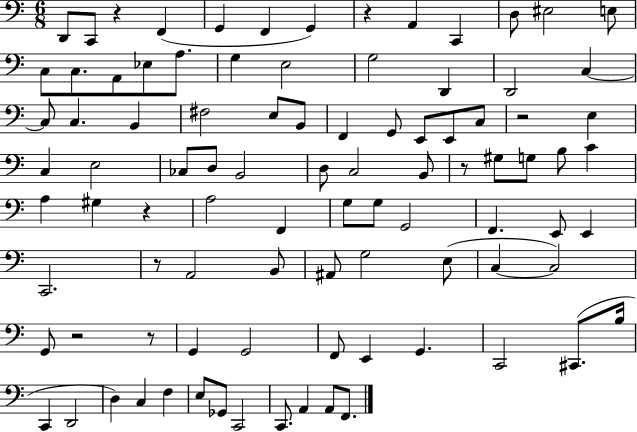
{
  \clef bass
  \numericTimeSignature
  \time 6/8
  \key c \major
  d,8 c,8 r4 f,4( | g,4 f,4 g,4) | r4 a,4 c,4 | d8 eis2 e8 | \break c8 c8. a,8 ees8 a8. | g4 e2 | g2 d,4 | d,2 c4~ | \break c8 c4. b,4 | fis2 e8 b,8 | f,4 g,8 e,8 e,8 c8 | r2 e4 | \break c4 e2 | ces8 d8 b,2 | d8 c2 b,8 | r8 gis8 g8 b8 c'4 | \break a4 gis4 r4 | a2 f,4 | g8 g8 g,2 | f,4. e,8 e,4 | \break c,2. | r8 a,2 b,8 | ais,8 g2 e8( | c4~ c2) | \break g,8 r2 r8 | g,4 g,2 | f,8 e,4 g,4. | c,2 cis,8.( b16 | \break c,4 d,2 | d4) c4 f4 | e8 ges,8 c,2 | c,8. a,4 a,8 f,8. | \break \bar "|."
}